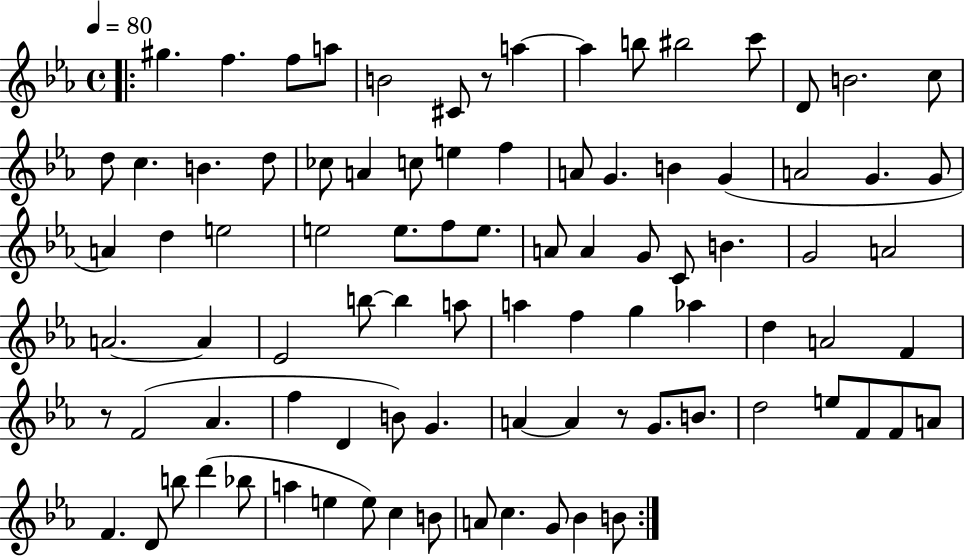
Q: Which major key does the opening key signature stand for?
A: Eb major